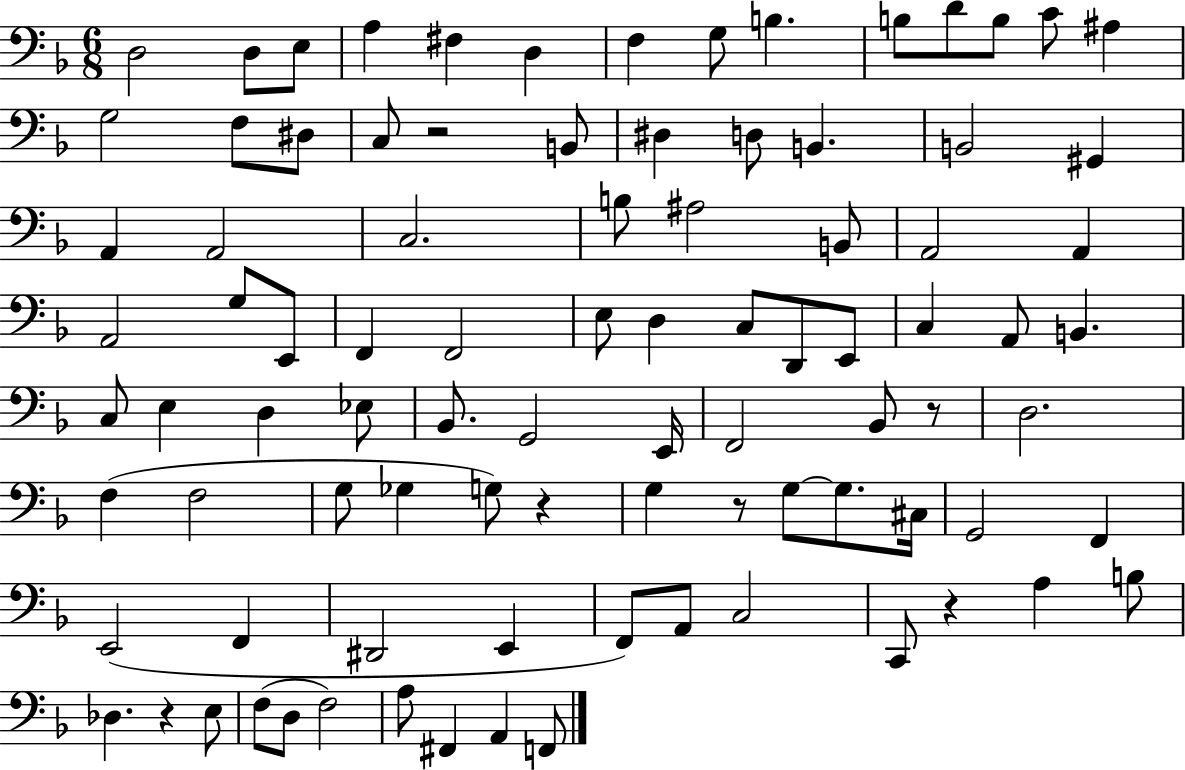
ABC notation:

X:1
T:
M:6/8
L:1/8
K:F clef=bass
D,4 D, E, | A,2 ^F,2 D,2 | F,2 G, =B,3 | =B, D =B, C ^A,2 |
G,4 F, ^D, | C, z4 =B,, | ^D,2 =D, =B,,3 | =B,,4 ^G,,2 |
A,,2 A,,4 | C,6 | =B, ^A,4 =B,, | A,,4 A,,2 |
A,,4 G, E,, | F,,2 F,,4 | E, D,2 C, D,, E,, | C,2 A,, =B,,3 |
C, E,2 D,2 _E, | B,,3/2 G,,4 E,,/2 | F,,4 B,, z | D,6 |
(F,2 F,4 | G, _G,2 =G,) z2 | G,2 z G,- G,3/2 ^C,/2 | G,,4 F,,2 |
(E,,4 F,,2 | ^D,,4 E,,2 | F,,) A,, C,4 | C,, z2 A,2 =B, |
_D,3 z2 E, | (F, D, F,4) | A, ^F,,2 A,,2 =F,, |]